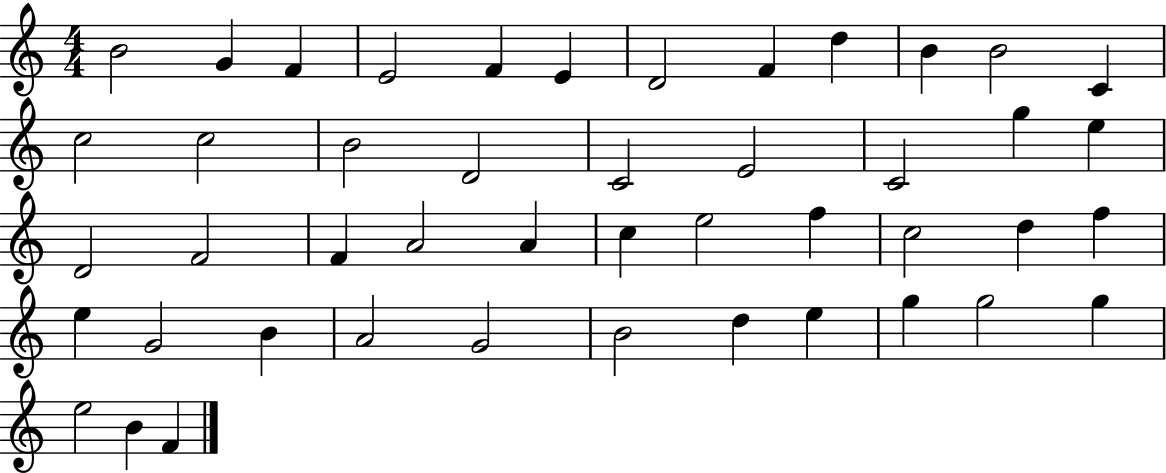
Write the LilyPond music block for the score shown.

{
  \clef treble
  \numericTimeSignature
  \time 4/4
  \key c \major
  b'2 g'4 f'4 | e'2 f'4 e'4 | d'2 f'4 d''4 | b'4 b'2 c'4 | \break c''2 c''2 | b'2 d'2 | c'2 e'2 | c'2 g''4 e''4 | \break d'2 f'2 | f'4 a'2 a'4 | c''4 e''2 f''4 | c''2 d''4 f''4 | \break e''4 g'2 b'4 | a'2 g'2 | b'2 d''4 e''4 | g''4 g''2 g''4 | \break e''2 b'4 f'4 | \bar "|."
}